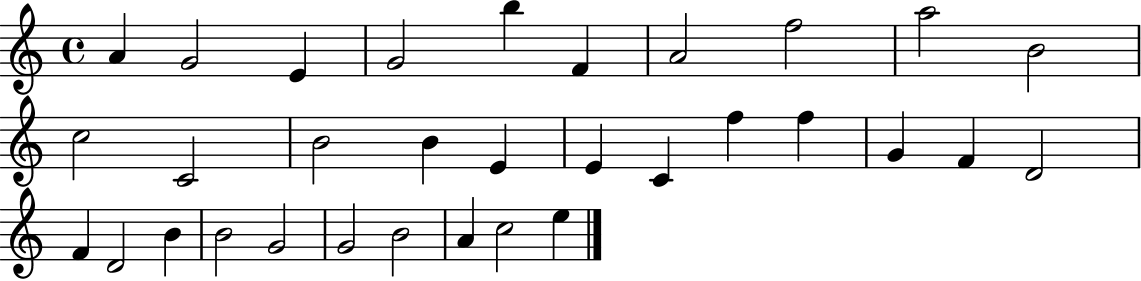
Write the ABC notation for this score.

X:1
T:
M:C
L:1/8
K:C
A2 G4 E2 | G4 b2 F2 | A4 f4 | a4 B4 |
c4 C4 | B4 B2 E2 | E2 C2 f2 f2 | G2 F2 D4 |
F2 D4 B2 | B4 G4 | G4 B4 | A2 c4 e2 |]